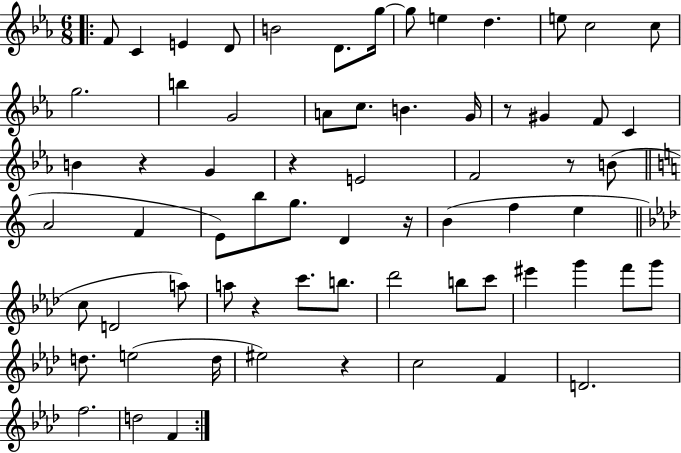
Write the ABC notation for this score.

X:1
T:
M:6/8
L:1/8
K:Eb
|: F C2 =E2 D | =B4 D3/2 g/2- | g =e2 d3 | =e c4 c |
g6 | =b2 G4 | =A c3/2 =B3 G/2 | z ^G2 F C2 |
=B2 z2 G2 | z2 =E4 | F4 z (=B ||
K:C
A4 F2 | E) b g3/2 D2 z/2 | (B2 f2 e2 ||
K:Ab
c =D4 =a) | =a z2 c'3/2 =b3/2 | d'4 =b c' | ^e'2 g'2 f' g' |
=d3/2 (=e4 =d/2 | ^e4) z2 | c4 F2 | =D6 |
f6 | =d4 F2 :|